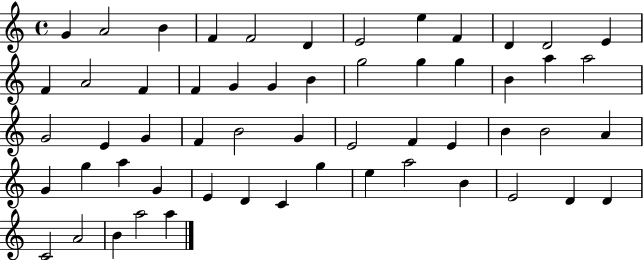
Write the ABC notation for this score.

X:1
T:
M:C
L:1/8
K:C
G2 A4 B2 | F2 F4 D2 | E4 e2 F2 | D2 D4 E2 |
F2 A4 F2 | F2 G2 G2 B2 | g4 g2 g2 | B2 a2 a4 |
G4 E2 G2 | F2 B4 G2 | E4 F2 E2 | B2 B4 A2 |
G2 g2 a2 G2 | E2 D2 C2 g2 | e2 a4 B2 | E4 D2 D2 |
C4 A4 | B2 a4 a2 |]